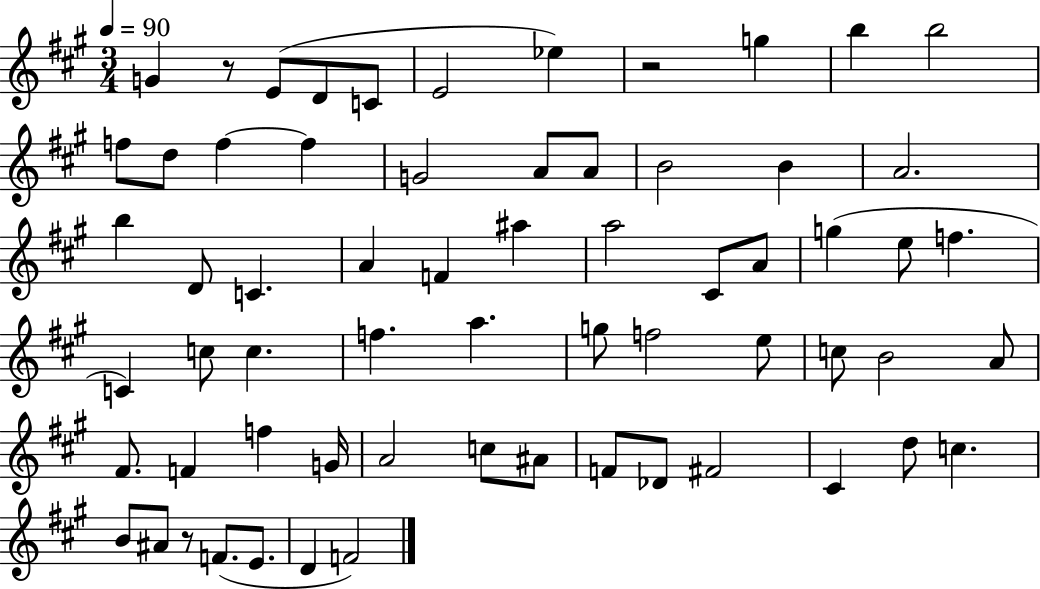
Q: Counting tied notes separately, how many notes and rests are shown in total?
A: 64